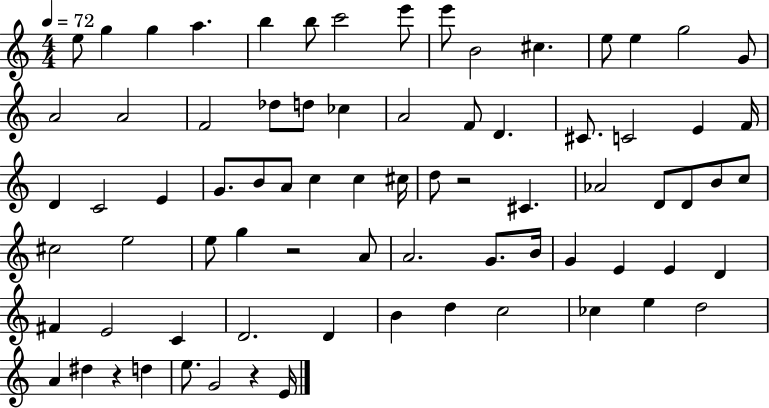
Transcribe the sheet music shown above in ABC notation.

X:1
T:
M:4/4
L:1/8
Q:1/4=72
K:C
e g2 g2 a3 | b2 b c'4 e' | e' B4 ^c3 | e e2 g4 G |
A4 A4 | F4 _d =d _c2 | A4 F D3 | ^C3/2 =C4 E2 F/2 |
D2 C4 E2 | G3/2 B A c2 c2 ^c/2 | d z4 ^C3 | _A4 D D B c |
^c4 e4 | e g2 z4 A | A6 G3/2 B/2 | G2 E2 E2 D2 |
^F2 E4 C2 | D6 D2 | B2 d2 c4 | _c2 e2 d4 |
A2 ^d2 z2 =d2 | e3/2 G4 z2 E/2 |]